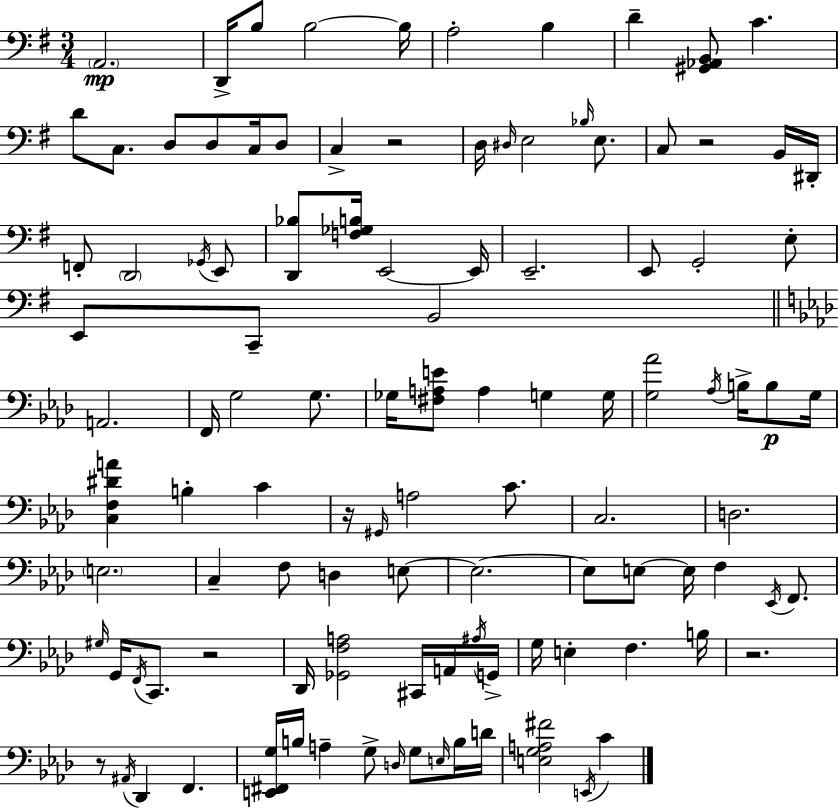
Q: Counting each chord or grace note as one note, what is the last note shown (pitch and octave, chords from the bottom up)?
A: C4